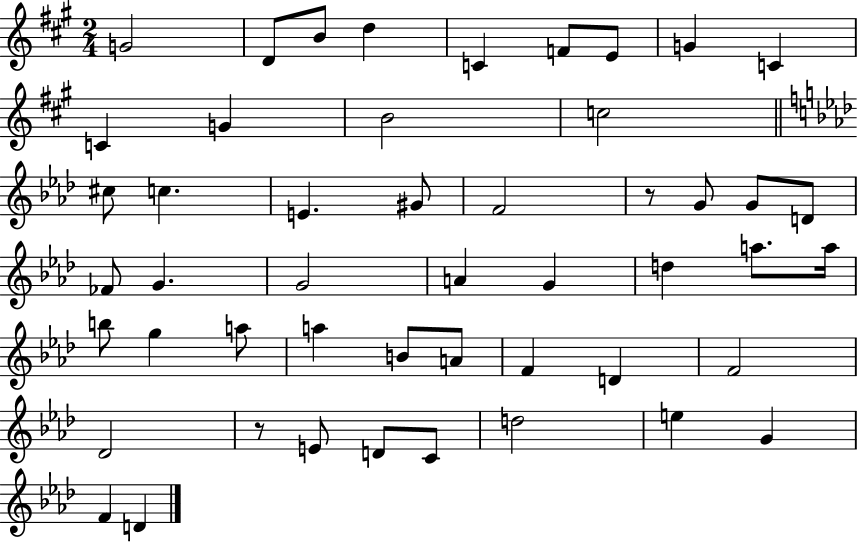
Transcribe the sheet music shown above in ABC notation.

X:1
T:
M:2/4
L:1/8
K:A
=G4 | D B d2 | =C2 =F E | =G2 =C2 |
=C2 =G2 | B4 | =c4 ||
K:Fm
^c =c3 | =E3 ^G | F4 | z G G =D |
_F G3 | G4 | =A2 G2 | =d2 =a3/2 =a/2 |
=b g2 =a | =a2 =B =A | F2 =D2 | F4 |
D4 | z =E =D C | =d4 | =e2 G2 |
F2 =D2 |]